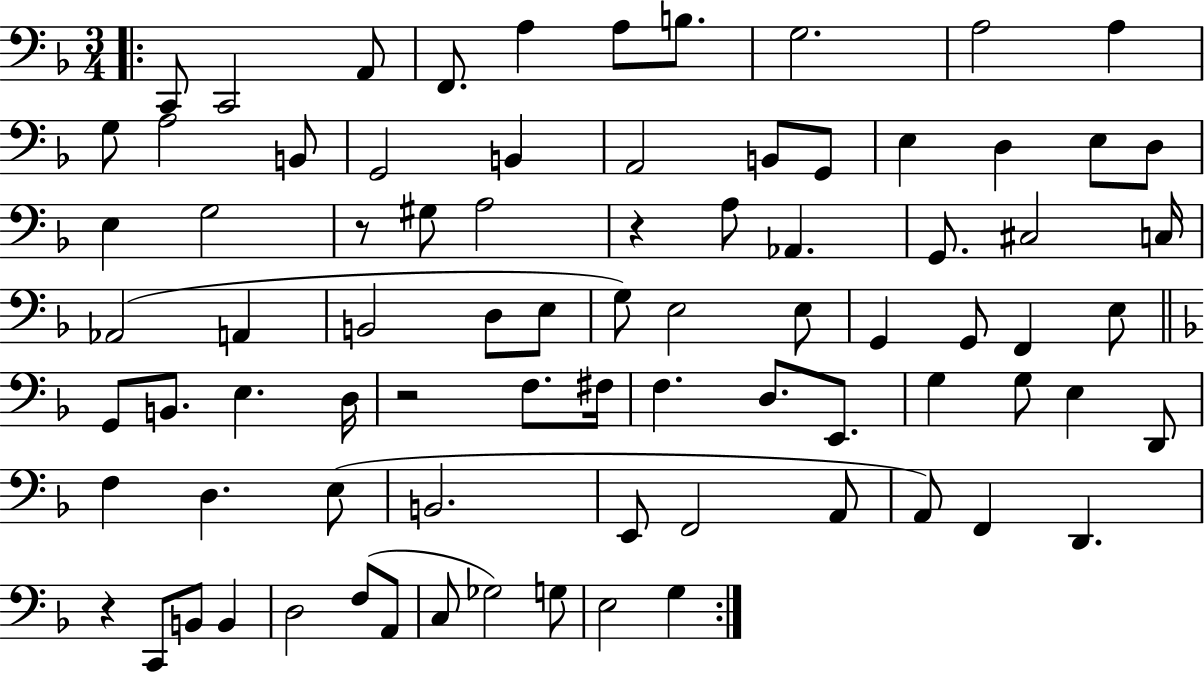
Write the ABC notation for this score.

X:1
T:
M:3/4
L:1/8
K:F clef=bass
|: C,, C,,4 A,, | F,,3/2 A,2 A, =B,3/2 | G,6 | A,4 A,2 |
G, A,4 =B,, | G,,4 =B,,2 | A,,4 =B,, G,, | E,2 D,2 E, D, |
E,2 G,4 | z ^G, A,4 | z2 A, _A,,3 | G,,3/2 ^C,4 =C,/2 |
(_A,,4 =A,,2 | =B,,4 D, E, | G,) E,4 E, | G,,2 G,, F,,2 E, ||
K:F clef=bass
G,, =B,,3/2 E,3 D,/2 | z4 F,3/2 ^F,/2 | F,3 D,3/2 E,,3/2 | G,2 G, E,2 D,, |
F,2 D,3 (E, | =B,,6 | E,, F,,4 A,, | A,,) F,,2 D,,3 |
z2 C,, =B,, =B,,2 | D,4 (F, A,, | C, _G,4) =G, | E,4 G,2 :|